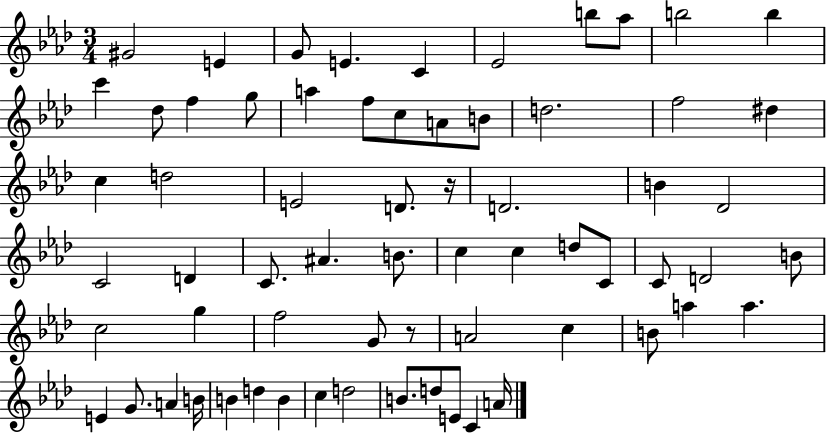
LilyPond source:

{
  \clef treble
  \numericTimeSignature
  \time 3/4
  \key aes \major
  gis'2 e'4 | g'8 e'4. c'4 | ees'2 b''8 aes''8 | b''2 b''4 | \break c'''4 des''8 f''4 g''8 | a''4 f''8 c''8 a'8 b'8 | d''2. | f''2 dis''4 | \break c''4 d''2 | e'2 d'8. r16 | d'2. | b'4 des'2 | \break c'2 d'4 | c'8. ais'4. b'8. | c''4 c''4 d''8 c'8 | c'8 d'2 b'8 | \break c''2 g''4 | f''2 g'8 r8 | a'2 c''4 | b'8 a''4 a''4. | \break e'4 g'8. a'4 b'16 | b'4 d''4 b'4 | c''4 d''2 | b'8. d''8 e'8 c'4 a'16 | \break \bar "|."
}